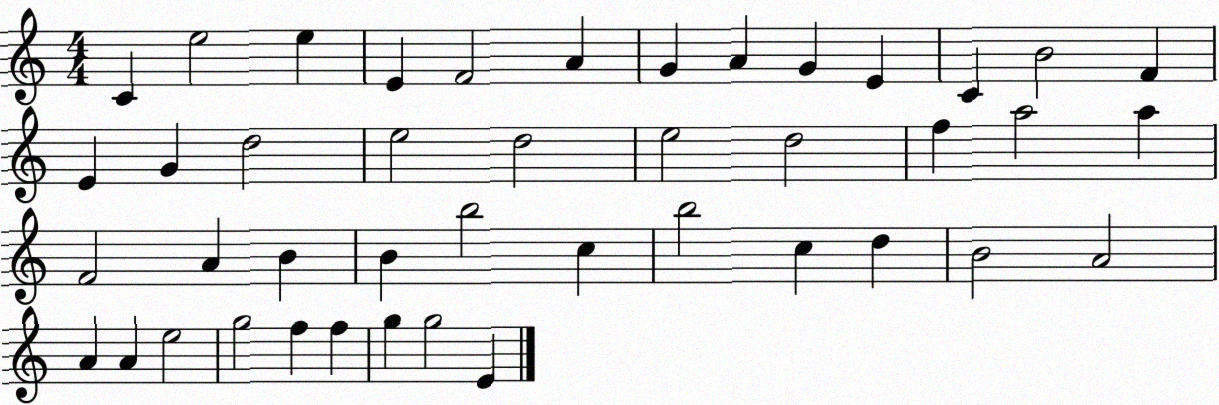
X:1
T:
M:4/4
L:1/8
K:C
C2 e4 e2 | E2 F4 A2 | G2 A2 G2 E2 | C2 B4 F2 |
E2 G2 d4 | e4 d4 | e4 d4 | f2 a4 a2 |
F4 A2 B2 | B2 b4 c2 | b4 c2 d2 | B4 A4 |
A2 A2 e4 | g4 f2 f2 | g2 g4 E2 |]